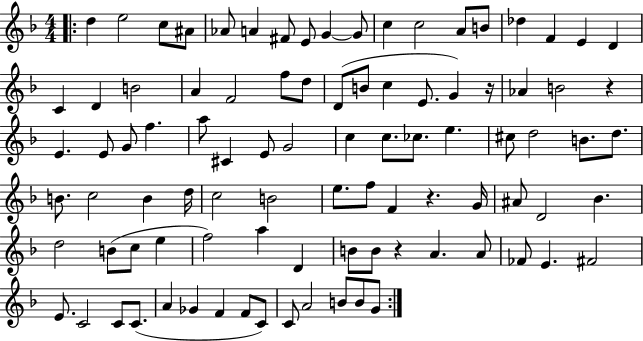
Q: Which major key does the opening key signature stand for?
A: F major